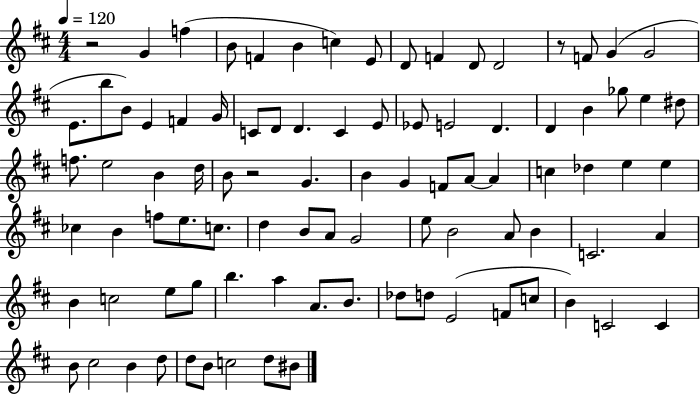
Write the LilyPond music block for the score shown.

{
  \clef treble
  \numericTimeSignature
  \time 4/4
  \key d \major
  \tempo 4 = 120
  r2 g'4 f''4( | b'8 f'4 b'4 c''4) e'8 | d'8 f'4 d'8 d'2 | r8 f'8 g'4( g'2 | \break e'8. b''8 b'8) e'4 f'4 g'16 | c'8 d'8 d'4. c'4 e'8 | ees'8 e'2 d'4. | d'4 b'4 ges''8 e''4 dis''8 | \break f''8. e''2 b'4 d''16 | b'8 r2 g'4. | b'4 g'4 f'8 a'8~ a'4 | c''4 des''4 e''4 e''4 | \break ces''4 b'4 f''8 e''8. c''8. | d''4 b'8 a'8 g'2 | e''8 b'2 a'8 b'4 | c'2. a'4 | \break b'4 c''2 e''8 g''8 | b''4. a''4 a'8. b'8. | des''8 d''8 e'2( f'8 c''8 | b'4) c'2 c'4 | \break b'8 cis''2 b'4 d''8 | d''8 b'8 c''2 d''8 bis'8 | \bar "|."
}